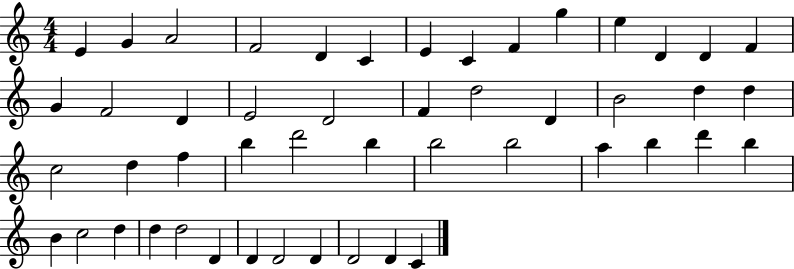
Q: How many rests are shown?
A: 0